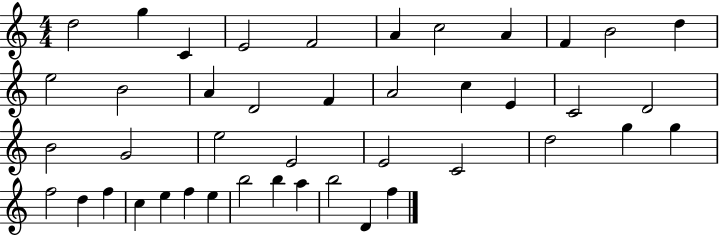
X:1
T:
M:4/4
L:1/8
K:C
d4 g2 C2 | E4 F4 | A2 c4 A2 | F2 B4 d2 |
e4 B4 | A2 D4 F2 | A4 c2 E2 | C4 D4 |
B4 G4 | e4 E4 | E4 C4 | d4 g2 g2 |
f4 d2 f2 | c2 e2 f2 e2 | b4 b2 a2 | b4 D2 f2 |]